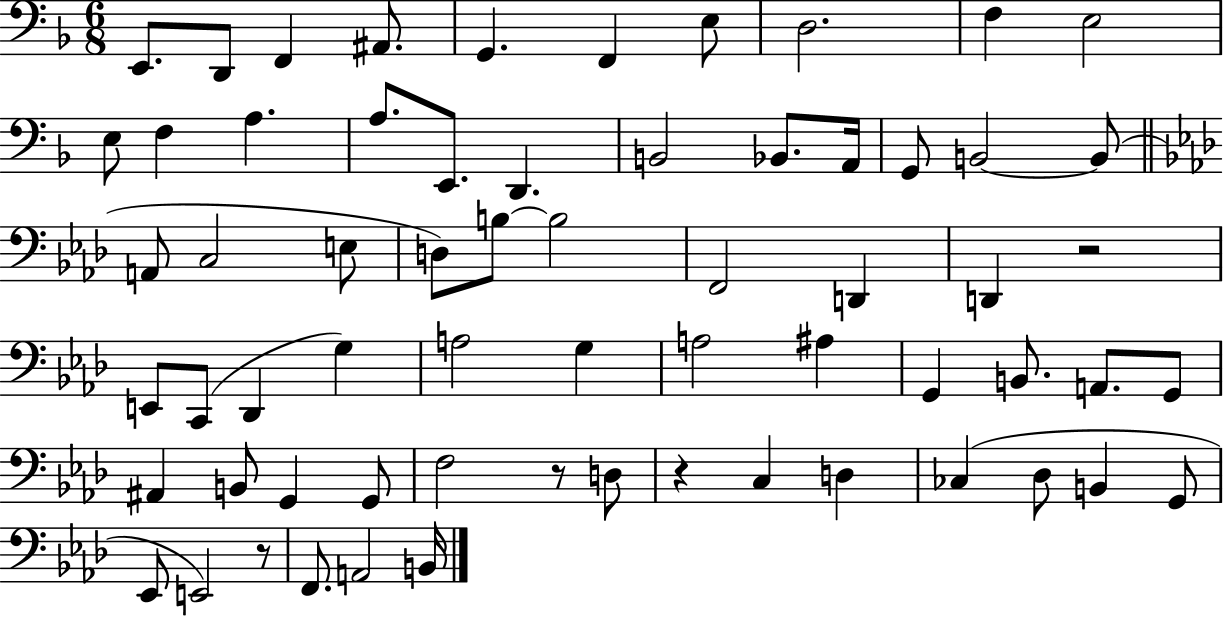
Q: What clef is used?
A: bass